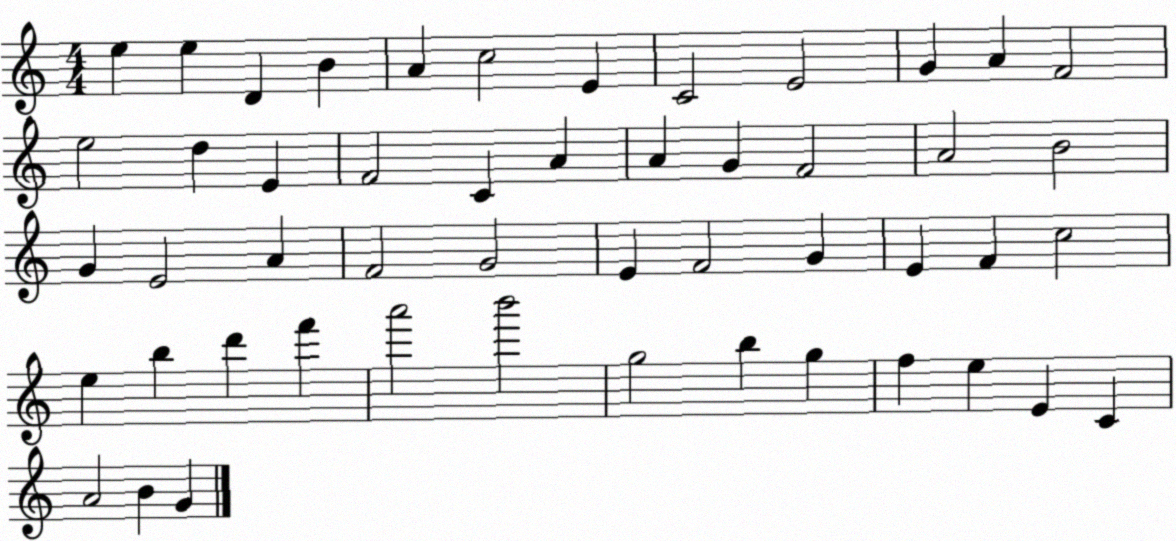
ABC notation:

X:1
T:
M:4/4
L:1/8
K:C
e2 e2 D2 B2 | A2 c4 E2 | C4 E4 | G2 A2 F4 |
e4 d2 E2 | F4 C2 A2 | A2 G2 F4 | A4 B4 |
G2 E4 A2 | F4 G4 | E2 F4 G2 | E2 F2 c4 |
e2 b2 d'2 f'2 | a'4 b'4 | g4 b2 g2 | f2 e2 E2 C2 |
A4 B2 G2 |]